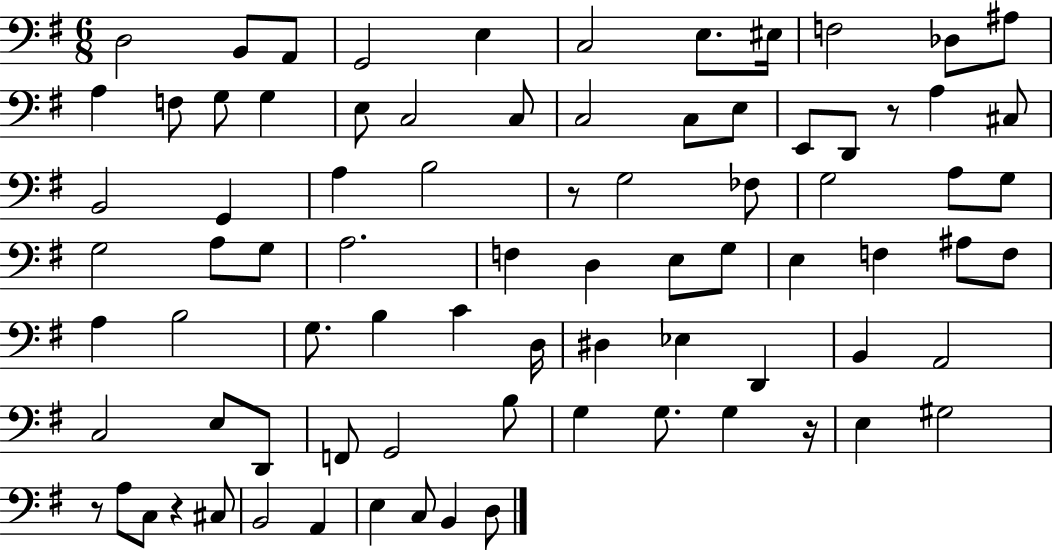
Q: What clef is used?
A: bass